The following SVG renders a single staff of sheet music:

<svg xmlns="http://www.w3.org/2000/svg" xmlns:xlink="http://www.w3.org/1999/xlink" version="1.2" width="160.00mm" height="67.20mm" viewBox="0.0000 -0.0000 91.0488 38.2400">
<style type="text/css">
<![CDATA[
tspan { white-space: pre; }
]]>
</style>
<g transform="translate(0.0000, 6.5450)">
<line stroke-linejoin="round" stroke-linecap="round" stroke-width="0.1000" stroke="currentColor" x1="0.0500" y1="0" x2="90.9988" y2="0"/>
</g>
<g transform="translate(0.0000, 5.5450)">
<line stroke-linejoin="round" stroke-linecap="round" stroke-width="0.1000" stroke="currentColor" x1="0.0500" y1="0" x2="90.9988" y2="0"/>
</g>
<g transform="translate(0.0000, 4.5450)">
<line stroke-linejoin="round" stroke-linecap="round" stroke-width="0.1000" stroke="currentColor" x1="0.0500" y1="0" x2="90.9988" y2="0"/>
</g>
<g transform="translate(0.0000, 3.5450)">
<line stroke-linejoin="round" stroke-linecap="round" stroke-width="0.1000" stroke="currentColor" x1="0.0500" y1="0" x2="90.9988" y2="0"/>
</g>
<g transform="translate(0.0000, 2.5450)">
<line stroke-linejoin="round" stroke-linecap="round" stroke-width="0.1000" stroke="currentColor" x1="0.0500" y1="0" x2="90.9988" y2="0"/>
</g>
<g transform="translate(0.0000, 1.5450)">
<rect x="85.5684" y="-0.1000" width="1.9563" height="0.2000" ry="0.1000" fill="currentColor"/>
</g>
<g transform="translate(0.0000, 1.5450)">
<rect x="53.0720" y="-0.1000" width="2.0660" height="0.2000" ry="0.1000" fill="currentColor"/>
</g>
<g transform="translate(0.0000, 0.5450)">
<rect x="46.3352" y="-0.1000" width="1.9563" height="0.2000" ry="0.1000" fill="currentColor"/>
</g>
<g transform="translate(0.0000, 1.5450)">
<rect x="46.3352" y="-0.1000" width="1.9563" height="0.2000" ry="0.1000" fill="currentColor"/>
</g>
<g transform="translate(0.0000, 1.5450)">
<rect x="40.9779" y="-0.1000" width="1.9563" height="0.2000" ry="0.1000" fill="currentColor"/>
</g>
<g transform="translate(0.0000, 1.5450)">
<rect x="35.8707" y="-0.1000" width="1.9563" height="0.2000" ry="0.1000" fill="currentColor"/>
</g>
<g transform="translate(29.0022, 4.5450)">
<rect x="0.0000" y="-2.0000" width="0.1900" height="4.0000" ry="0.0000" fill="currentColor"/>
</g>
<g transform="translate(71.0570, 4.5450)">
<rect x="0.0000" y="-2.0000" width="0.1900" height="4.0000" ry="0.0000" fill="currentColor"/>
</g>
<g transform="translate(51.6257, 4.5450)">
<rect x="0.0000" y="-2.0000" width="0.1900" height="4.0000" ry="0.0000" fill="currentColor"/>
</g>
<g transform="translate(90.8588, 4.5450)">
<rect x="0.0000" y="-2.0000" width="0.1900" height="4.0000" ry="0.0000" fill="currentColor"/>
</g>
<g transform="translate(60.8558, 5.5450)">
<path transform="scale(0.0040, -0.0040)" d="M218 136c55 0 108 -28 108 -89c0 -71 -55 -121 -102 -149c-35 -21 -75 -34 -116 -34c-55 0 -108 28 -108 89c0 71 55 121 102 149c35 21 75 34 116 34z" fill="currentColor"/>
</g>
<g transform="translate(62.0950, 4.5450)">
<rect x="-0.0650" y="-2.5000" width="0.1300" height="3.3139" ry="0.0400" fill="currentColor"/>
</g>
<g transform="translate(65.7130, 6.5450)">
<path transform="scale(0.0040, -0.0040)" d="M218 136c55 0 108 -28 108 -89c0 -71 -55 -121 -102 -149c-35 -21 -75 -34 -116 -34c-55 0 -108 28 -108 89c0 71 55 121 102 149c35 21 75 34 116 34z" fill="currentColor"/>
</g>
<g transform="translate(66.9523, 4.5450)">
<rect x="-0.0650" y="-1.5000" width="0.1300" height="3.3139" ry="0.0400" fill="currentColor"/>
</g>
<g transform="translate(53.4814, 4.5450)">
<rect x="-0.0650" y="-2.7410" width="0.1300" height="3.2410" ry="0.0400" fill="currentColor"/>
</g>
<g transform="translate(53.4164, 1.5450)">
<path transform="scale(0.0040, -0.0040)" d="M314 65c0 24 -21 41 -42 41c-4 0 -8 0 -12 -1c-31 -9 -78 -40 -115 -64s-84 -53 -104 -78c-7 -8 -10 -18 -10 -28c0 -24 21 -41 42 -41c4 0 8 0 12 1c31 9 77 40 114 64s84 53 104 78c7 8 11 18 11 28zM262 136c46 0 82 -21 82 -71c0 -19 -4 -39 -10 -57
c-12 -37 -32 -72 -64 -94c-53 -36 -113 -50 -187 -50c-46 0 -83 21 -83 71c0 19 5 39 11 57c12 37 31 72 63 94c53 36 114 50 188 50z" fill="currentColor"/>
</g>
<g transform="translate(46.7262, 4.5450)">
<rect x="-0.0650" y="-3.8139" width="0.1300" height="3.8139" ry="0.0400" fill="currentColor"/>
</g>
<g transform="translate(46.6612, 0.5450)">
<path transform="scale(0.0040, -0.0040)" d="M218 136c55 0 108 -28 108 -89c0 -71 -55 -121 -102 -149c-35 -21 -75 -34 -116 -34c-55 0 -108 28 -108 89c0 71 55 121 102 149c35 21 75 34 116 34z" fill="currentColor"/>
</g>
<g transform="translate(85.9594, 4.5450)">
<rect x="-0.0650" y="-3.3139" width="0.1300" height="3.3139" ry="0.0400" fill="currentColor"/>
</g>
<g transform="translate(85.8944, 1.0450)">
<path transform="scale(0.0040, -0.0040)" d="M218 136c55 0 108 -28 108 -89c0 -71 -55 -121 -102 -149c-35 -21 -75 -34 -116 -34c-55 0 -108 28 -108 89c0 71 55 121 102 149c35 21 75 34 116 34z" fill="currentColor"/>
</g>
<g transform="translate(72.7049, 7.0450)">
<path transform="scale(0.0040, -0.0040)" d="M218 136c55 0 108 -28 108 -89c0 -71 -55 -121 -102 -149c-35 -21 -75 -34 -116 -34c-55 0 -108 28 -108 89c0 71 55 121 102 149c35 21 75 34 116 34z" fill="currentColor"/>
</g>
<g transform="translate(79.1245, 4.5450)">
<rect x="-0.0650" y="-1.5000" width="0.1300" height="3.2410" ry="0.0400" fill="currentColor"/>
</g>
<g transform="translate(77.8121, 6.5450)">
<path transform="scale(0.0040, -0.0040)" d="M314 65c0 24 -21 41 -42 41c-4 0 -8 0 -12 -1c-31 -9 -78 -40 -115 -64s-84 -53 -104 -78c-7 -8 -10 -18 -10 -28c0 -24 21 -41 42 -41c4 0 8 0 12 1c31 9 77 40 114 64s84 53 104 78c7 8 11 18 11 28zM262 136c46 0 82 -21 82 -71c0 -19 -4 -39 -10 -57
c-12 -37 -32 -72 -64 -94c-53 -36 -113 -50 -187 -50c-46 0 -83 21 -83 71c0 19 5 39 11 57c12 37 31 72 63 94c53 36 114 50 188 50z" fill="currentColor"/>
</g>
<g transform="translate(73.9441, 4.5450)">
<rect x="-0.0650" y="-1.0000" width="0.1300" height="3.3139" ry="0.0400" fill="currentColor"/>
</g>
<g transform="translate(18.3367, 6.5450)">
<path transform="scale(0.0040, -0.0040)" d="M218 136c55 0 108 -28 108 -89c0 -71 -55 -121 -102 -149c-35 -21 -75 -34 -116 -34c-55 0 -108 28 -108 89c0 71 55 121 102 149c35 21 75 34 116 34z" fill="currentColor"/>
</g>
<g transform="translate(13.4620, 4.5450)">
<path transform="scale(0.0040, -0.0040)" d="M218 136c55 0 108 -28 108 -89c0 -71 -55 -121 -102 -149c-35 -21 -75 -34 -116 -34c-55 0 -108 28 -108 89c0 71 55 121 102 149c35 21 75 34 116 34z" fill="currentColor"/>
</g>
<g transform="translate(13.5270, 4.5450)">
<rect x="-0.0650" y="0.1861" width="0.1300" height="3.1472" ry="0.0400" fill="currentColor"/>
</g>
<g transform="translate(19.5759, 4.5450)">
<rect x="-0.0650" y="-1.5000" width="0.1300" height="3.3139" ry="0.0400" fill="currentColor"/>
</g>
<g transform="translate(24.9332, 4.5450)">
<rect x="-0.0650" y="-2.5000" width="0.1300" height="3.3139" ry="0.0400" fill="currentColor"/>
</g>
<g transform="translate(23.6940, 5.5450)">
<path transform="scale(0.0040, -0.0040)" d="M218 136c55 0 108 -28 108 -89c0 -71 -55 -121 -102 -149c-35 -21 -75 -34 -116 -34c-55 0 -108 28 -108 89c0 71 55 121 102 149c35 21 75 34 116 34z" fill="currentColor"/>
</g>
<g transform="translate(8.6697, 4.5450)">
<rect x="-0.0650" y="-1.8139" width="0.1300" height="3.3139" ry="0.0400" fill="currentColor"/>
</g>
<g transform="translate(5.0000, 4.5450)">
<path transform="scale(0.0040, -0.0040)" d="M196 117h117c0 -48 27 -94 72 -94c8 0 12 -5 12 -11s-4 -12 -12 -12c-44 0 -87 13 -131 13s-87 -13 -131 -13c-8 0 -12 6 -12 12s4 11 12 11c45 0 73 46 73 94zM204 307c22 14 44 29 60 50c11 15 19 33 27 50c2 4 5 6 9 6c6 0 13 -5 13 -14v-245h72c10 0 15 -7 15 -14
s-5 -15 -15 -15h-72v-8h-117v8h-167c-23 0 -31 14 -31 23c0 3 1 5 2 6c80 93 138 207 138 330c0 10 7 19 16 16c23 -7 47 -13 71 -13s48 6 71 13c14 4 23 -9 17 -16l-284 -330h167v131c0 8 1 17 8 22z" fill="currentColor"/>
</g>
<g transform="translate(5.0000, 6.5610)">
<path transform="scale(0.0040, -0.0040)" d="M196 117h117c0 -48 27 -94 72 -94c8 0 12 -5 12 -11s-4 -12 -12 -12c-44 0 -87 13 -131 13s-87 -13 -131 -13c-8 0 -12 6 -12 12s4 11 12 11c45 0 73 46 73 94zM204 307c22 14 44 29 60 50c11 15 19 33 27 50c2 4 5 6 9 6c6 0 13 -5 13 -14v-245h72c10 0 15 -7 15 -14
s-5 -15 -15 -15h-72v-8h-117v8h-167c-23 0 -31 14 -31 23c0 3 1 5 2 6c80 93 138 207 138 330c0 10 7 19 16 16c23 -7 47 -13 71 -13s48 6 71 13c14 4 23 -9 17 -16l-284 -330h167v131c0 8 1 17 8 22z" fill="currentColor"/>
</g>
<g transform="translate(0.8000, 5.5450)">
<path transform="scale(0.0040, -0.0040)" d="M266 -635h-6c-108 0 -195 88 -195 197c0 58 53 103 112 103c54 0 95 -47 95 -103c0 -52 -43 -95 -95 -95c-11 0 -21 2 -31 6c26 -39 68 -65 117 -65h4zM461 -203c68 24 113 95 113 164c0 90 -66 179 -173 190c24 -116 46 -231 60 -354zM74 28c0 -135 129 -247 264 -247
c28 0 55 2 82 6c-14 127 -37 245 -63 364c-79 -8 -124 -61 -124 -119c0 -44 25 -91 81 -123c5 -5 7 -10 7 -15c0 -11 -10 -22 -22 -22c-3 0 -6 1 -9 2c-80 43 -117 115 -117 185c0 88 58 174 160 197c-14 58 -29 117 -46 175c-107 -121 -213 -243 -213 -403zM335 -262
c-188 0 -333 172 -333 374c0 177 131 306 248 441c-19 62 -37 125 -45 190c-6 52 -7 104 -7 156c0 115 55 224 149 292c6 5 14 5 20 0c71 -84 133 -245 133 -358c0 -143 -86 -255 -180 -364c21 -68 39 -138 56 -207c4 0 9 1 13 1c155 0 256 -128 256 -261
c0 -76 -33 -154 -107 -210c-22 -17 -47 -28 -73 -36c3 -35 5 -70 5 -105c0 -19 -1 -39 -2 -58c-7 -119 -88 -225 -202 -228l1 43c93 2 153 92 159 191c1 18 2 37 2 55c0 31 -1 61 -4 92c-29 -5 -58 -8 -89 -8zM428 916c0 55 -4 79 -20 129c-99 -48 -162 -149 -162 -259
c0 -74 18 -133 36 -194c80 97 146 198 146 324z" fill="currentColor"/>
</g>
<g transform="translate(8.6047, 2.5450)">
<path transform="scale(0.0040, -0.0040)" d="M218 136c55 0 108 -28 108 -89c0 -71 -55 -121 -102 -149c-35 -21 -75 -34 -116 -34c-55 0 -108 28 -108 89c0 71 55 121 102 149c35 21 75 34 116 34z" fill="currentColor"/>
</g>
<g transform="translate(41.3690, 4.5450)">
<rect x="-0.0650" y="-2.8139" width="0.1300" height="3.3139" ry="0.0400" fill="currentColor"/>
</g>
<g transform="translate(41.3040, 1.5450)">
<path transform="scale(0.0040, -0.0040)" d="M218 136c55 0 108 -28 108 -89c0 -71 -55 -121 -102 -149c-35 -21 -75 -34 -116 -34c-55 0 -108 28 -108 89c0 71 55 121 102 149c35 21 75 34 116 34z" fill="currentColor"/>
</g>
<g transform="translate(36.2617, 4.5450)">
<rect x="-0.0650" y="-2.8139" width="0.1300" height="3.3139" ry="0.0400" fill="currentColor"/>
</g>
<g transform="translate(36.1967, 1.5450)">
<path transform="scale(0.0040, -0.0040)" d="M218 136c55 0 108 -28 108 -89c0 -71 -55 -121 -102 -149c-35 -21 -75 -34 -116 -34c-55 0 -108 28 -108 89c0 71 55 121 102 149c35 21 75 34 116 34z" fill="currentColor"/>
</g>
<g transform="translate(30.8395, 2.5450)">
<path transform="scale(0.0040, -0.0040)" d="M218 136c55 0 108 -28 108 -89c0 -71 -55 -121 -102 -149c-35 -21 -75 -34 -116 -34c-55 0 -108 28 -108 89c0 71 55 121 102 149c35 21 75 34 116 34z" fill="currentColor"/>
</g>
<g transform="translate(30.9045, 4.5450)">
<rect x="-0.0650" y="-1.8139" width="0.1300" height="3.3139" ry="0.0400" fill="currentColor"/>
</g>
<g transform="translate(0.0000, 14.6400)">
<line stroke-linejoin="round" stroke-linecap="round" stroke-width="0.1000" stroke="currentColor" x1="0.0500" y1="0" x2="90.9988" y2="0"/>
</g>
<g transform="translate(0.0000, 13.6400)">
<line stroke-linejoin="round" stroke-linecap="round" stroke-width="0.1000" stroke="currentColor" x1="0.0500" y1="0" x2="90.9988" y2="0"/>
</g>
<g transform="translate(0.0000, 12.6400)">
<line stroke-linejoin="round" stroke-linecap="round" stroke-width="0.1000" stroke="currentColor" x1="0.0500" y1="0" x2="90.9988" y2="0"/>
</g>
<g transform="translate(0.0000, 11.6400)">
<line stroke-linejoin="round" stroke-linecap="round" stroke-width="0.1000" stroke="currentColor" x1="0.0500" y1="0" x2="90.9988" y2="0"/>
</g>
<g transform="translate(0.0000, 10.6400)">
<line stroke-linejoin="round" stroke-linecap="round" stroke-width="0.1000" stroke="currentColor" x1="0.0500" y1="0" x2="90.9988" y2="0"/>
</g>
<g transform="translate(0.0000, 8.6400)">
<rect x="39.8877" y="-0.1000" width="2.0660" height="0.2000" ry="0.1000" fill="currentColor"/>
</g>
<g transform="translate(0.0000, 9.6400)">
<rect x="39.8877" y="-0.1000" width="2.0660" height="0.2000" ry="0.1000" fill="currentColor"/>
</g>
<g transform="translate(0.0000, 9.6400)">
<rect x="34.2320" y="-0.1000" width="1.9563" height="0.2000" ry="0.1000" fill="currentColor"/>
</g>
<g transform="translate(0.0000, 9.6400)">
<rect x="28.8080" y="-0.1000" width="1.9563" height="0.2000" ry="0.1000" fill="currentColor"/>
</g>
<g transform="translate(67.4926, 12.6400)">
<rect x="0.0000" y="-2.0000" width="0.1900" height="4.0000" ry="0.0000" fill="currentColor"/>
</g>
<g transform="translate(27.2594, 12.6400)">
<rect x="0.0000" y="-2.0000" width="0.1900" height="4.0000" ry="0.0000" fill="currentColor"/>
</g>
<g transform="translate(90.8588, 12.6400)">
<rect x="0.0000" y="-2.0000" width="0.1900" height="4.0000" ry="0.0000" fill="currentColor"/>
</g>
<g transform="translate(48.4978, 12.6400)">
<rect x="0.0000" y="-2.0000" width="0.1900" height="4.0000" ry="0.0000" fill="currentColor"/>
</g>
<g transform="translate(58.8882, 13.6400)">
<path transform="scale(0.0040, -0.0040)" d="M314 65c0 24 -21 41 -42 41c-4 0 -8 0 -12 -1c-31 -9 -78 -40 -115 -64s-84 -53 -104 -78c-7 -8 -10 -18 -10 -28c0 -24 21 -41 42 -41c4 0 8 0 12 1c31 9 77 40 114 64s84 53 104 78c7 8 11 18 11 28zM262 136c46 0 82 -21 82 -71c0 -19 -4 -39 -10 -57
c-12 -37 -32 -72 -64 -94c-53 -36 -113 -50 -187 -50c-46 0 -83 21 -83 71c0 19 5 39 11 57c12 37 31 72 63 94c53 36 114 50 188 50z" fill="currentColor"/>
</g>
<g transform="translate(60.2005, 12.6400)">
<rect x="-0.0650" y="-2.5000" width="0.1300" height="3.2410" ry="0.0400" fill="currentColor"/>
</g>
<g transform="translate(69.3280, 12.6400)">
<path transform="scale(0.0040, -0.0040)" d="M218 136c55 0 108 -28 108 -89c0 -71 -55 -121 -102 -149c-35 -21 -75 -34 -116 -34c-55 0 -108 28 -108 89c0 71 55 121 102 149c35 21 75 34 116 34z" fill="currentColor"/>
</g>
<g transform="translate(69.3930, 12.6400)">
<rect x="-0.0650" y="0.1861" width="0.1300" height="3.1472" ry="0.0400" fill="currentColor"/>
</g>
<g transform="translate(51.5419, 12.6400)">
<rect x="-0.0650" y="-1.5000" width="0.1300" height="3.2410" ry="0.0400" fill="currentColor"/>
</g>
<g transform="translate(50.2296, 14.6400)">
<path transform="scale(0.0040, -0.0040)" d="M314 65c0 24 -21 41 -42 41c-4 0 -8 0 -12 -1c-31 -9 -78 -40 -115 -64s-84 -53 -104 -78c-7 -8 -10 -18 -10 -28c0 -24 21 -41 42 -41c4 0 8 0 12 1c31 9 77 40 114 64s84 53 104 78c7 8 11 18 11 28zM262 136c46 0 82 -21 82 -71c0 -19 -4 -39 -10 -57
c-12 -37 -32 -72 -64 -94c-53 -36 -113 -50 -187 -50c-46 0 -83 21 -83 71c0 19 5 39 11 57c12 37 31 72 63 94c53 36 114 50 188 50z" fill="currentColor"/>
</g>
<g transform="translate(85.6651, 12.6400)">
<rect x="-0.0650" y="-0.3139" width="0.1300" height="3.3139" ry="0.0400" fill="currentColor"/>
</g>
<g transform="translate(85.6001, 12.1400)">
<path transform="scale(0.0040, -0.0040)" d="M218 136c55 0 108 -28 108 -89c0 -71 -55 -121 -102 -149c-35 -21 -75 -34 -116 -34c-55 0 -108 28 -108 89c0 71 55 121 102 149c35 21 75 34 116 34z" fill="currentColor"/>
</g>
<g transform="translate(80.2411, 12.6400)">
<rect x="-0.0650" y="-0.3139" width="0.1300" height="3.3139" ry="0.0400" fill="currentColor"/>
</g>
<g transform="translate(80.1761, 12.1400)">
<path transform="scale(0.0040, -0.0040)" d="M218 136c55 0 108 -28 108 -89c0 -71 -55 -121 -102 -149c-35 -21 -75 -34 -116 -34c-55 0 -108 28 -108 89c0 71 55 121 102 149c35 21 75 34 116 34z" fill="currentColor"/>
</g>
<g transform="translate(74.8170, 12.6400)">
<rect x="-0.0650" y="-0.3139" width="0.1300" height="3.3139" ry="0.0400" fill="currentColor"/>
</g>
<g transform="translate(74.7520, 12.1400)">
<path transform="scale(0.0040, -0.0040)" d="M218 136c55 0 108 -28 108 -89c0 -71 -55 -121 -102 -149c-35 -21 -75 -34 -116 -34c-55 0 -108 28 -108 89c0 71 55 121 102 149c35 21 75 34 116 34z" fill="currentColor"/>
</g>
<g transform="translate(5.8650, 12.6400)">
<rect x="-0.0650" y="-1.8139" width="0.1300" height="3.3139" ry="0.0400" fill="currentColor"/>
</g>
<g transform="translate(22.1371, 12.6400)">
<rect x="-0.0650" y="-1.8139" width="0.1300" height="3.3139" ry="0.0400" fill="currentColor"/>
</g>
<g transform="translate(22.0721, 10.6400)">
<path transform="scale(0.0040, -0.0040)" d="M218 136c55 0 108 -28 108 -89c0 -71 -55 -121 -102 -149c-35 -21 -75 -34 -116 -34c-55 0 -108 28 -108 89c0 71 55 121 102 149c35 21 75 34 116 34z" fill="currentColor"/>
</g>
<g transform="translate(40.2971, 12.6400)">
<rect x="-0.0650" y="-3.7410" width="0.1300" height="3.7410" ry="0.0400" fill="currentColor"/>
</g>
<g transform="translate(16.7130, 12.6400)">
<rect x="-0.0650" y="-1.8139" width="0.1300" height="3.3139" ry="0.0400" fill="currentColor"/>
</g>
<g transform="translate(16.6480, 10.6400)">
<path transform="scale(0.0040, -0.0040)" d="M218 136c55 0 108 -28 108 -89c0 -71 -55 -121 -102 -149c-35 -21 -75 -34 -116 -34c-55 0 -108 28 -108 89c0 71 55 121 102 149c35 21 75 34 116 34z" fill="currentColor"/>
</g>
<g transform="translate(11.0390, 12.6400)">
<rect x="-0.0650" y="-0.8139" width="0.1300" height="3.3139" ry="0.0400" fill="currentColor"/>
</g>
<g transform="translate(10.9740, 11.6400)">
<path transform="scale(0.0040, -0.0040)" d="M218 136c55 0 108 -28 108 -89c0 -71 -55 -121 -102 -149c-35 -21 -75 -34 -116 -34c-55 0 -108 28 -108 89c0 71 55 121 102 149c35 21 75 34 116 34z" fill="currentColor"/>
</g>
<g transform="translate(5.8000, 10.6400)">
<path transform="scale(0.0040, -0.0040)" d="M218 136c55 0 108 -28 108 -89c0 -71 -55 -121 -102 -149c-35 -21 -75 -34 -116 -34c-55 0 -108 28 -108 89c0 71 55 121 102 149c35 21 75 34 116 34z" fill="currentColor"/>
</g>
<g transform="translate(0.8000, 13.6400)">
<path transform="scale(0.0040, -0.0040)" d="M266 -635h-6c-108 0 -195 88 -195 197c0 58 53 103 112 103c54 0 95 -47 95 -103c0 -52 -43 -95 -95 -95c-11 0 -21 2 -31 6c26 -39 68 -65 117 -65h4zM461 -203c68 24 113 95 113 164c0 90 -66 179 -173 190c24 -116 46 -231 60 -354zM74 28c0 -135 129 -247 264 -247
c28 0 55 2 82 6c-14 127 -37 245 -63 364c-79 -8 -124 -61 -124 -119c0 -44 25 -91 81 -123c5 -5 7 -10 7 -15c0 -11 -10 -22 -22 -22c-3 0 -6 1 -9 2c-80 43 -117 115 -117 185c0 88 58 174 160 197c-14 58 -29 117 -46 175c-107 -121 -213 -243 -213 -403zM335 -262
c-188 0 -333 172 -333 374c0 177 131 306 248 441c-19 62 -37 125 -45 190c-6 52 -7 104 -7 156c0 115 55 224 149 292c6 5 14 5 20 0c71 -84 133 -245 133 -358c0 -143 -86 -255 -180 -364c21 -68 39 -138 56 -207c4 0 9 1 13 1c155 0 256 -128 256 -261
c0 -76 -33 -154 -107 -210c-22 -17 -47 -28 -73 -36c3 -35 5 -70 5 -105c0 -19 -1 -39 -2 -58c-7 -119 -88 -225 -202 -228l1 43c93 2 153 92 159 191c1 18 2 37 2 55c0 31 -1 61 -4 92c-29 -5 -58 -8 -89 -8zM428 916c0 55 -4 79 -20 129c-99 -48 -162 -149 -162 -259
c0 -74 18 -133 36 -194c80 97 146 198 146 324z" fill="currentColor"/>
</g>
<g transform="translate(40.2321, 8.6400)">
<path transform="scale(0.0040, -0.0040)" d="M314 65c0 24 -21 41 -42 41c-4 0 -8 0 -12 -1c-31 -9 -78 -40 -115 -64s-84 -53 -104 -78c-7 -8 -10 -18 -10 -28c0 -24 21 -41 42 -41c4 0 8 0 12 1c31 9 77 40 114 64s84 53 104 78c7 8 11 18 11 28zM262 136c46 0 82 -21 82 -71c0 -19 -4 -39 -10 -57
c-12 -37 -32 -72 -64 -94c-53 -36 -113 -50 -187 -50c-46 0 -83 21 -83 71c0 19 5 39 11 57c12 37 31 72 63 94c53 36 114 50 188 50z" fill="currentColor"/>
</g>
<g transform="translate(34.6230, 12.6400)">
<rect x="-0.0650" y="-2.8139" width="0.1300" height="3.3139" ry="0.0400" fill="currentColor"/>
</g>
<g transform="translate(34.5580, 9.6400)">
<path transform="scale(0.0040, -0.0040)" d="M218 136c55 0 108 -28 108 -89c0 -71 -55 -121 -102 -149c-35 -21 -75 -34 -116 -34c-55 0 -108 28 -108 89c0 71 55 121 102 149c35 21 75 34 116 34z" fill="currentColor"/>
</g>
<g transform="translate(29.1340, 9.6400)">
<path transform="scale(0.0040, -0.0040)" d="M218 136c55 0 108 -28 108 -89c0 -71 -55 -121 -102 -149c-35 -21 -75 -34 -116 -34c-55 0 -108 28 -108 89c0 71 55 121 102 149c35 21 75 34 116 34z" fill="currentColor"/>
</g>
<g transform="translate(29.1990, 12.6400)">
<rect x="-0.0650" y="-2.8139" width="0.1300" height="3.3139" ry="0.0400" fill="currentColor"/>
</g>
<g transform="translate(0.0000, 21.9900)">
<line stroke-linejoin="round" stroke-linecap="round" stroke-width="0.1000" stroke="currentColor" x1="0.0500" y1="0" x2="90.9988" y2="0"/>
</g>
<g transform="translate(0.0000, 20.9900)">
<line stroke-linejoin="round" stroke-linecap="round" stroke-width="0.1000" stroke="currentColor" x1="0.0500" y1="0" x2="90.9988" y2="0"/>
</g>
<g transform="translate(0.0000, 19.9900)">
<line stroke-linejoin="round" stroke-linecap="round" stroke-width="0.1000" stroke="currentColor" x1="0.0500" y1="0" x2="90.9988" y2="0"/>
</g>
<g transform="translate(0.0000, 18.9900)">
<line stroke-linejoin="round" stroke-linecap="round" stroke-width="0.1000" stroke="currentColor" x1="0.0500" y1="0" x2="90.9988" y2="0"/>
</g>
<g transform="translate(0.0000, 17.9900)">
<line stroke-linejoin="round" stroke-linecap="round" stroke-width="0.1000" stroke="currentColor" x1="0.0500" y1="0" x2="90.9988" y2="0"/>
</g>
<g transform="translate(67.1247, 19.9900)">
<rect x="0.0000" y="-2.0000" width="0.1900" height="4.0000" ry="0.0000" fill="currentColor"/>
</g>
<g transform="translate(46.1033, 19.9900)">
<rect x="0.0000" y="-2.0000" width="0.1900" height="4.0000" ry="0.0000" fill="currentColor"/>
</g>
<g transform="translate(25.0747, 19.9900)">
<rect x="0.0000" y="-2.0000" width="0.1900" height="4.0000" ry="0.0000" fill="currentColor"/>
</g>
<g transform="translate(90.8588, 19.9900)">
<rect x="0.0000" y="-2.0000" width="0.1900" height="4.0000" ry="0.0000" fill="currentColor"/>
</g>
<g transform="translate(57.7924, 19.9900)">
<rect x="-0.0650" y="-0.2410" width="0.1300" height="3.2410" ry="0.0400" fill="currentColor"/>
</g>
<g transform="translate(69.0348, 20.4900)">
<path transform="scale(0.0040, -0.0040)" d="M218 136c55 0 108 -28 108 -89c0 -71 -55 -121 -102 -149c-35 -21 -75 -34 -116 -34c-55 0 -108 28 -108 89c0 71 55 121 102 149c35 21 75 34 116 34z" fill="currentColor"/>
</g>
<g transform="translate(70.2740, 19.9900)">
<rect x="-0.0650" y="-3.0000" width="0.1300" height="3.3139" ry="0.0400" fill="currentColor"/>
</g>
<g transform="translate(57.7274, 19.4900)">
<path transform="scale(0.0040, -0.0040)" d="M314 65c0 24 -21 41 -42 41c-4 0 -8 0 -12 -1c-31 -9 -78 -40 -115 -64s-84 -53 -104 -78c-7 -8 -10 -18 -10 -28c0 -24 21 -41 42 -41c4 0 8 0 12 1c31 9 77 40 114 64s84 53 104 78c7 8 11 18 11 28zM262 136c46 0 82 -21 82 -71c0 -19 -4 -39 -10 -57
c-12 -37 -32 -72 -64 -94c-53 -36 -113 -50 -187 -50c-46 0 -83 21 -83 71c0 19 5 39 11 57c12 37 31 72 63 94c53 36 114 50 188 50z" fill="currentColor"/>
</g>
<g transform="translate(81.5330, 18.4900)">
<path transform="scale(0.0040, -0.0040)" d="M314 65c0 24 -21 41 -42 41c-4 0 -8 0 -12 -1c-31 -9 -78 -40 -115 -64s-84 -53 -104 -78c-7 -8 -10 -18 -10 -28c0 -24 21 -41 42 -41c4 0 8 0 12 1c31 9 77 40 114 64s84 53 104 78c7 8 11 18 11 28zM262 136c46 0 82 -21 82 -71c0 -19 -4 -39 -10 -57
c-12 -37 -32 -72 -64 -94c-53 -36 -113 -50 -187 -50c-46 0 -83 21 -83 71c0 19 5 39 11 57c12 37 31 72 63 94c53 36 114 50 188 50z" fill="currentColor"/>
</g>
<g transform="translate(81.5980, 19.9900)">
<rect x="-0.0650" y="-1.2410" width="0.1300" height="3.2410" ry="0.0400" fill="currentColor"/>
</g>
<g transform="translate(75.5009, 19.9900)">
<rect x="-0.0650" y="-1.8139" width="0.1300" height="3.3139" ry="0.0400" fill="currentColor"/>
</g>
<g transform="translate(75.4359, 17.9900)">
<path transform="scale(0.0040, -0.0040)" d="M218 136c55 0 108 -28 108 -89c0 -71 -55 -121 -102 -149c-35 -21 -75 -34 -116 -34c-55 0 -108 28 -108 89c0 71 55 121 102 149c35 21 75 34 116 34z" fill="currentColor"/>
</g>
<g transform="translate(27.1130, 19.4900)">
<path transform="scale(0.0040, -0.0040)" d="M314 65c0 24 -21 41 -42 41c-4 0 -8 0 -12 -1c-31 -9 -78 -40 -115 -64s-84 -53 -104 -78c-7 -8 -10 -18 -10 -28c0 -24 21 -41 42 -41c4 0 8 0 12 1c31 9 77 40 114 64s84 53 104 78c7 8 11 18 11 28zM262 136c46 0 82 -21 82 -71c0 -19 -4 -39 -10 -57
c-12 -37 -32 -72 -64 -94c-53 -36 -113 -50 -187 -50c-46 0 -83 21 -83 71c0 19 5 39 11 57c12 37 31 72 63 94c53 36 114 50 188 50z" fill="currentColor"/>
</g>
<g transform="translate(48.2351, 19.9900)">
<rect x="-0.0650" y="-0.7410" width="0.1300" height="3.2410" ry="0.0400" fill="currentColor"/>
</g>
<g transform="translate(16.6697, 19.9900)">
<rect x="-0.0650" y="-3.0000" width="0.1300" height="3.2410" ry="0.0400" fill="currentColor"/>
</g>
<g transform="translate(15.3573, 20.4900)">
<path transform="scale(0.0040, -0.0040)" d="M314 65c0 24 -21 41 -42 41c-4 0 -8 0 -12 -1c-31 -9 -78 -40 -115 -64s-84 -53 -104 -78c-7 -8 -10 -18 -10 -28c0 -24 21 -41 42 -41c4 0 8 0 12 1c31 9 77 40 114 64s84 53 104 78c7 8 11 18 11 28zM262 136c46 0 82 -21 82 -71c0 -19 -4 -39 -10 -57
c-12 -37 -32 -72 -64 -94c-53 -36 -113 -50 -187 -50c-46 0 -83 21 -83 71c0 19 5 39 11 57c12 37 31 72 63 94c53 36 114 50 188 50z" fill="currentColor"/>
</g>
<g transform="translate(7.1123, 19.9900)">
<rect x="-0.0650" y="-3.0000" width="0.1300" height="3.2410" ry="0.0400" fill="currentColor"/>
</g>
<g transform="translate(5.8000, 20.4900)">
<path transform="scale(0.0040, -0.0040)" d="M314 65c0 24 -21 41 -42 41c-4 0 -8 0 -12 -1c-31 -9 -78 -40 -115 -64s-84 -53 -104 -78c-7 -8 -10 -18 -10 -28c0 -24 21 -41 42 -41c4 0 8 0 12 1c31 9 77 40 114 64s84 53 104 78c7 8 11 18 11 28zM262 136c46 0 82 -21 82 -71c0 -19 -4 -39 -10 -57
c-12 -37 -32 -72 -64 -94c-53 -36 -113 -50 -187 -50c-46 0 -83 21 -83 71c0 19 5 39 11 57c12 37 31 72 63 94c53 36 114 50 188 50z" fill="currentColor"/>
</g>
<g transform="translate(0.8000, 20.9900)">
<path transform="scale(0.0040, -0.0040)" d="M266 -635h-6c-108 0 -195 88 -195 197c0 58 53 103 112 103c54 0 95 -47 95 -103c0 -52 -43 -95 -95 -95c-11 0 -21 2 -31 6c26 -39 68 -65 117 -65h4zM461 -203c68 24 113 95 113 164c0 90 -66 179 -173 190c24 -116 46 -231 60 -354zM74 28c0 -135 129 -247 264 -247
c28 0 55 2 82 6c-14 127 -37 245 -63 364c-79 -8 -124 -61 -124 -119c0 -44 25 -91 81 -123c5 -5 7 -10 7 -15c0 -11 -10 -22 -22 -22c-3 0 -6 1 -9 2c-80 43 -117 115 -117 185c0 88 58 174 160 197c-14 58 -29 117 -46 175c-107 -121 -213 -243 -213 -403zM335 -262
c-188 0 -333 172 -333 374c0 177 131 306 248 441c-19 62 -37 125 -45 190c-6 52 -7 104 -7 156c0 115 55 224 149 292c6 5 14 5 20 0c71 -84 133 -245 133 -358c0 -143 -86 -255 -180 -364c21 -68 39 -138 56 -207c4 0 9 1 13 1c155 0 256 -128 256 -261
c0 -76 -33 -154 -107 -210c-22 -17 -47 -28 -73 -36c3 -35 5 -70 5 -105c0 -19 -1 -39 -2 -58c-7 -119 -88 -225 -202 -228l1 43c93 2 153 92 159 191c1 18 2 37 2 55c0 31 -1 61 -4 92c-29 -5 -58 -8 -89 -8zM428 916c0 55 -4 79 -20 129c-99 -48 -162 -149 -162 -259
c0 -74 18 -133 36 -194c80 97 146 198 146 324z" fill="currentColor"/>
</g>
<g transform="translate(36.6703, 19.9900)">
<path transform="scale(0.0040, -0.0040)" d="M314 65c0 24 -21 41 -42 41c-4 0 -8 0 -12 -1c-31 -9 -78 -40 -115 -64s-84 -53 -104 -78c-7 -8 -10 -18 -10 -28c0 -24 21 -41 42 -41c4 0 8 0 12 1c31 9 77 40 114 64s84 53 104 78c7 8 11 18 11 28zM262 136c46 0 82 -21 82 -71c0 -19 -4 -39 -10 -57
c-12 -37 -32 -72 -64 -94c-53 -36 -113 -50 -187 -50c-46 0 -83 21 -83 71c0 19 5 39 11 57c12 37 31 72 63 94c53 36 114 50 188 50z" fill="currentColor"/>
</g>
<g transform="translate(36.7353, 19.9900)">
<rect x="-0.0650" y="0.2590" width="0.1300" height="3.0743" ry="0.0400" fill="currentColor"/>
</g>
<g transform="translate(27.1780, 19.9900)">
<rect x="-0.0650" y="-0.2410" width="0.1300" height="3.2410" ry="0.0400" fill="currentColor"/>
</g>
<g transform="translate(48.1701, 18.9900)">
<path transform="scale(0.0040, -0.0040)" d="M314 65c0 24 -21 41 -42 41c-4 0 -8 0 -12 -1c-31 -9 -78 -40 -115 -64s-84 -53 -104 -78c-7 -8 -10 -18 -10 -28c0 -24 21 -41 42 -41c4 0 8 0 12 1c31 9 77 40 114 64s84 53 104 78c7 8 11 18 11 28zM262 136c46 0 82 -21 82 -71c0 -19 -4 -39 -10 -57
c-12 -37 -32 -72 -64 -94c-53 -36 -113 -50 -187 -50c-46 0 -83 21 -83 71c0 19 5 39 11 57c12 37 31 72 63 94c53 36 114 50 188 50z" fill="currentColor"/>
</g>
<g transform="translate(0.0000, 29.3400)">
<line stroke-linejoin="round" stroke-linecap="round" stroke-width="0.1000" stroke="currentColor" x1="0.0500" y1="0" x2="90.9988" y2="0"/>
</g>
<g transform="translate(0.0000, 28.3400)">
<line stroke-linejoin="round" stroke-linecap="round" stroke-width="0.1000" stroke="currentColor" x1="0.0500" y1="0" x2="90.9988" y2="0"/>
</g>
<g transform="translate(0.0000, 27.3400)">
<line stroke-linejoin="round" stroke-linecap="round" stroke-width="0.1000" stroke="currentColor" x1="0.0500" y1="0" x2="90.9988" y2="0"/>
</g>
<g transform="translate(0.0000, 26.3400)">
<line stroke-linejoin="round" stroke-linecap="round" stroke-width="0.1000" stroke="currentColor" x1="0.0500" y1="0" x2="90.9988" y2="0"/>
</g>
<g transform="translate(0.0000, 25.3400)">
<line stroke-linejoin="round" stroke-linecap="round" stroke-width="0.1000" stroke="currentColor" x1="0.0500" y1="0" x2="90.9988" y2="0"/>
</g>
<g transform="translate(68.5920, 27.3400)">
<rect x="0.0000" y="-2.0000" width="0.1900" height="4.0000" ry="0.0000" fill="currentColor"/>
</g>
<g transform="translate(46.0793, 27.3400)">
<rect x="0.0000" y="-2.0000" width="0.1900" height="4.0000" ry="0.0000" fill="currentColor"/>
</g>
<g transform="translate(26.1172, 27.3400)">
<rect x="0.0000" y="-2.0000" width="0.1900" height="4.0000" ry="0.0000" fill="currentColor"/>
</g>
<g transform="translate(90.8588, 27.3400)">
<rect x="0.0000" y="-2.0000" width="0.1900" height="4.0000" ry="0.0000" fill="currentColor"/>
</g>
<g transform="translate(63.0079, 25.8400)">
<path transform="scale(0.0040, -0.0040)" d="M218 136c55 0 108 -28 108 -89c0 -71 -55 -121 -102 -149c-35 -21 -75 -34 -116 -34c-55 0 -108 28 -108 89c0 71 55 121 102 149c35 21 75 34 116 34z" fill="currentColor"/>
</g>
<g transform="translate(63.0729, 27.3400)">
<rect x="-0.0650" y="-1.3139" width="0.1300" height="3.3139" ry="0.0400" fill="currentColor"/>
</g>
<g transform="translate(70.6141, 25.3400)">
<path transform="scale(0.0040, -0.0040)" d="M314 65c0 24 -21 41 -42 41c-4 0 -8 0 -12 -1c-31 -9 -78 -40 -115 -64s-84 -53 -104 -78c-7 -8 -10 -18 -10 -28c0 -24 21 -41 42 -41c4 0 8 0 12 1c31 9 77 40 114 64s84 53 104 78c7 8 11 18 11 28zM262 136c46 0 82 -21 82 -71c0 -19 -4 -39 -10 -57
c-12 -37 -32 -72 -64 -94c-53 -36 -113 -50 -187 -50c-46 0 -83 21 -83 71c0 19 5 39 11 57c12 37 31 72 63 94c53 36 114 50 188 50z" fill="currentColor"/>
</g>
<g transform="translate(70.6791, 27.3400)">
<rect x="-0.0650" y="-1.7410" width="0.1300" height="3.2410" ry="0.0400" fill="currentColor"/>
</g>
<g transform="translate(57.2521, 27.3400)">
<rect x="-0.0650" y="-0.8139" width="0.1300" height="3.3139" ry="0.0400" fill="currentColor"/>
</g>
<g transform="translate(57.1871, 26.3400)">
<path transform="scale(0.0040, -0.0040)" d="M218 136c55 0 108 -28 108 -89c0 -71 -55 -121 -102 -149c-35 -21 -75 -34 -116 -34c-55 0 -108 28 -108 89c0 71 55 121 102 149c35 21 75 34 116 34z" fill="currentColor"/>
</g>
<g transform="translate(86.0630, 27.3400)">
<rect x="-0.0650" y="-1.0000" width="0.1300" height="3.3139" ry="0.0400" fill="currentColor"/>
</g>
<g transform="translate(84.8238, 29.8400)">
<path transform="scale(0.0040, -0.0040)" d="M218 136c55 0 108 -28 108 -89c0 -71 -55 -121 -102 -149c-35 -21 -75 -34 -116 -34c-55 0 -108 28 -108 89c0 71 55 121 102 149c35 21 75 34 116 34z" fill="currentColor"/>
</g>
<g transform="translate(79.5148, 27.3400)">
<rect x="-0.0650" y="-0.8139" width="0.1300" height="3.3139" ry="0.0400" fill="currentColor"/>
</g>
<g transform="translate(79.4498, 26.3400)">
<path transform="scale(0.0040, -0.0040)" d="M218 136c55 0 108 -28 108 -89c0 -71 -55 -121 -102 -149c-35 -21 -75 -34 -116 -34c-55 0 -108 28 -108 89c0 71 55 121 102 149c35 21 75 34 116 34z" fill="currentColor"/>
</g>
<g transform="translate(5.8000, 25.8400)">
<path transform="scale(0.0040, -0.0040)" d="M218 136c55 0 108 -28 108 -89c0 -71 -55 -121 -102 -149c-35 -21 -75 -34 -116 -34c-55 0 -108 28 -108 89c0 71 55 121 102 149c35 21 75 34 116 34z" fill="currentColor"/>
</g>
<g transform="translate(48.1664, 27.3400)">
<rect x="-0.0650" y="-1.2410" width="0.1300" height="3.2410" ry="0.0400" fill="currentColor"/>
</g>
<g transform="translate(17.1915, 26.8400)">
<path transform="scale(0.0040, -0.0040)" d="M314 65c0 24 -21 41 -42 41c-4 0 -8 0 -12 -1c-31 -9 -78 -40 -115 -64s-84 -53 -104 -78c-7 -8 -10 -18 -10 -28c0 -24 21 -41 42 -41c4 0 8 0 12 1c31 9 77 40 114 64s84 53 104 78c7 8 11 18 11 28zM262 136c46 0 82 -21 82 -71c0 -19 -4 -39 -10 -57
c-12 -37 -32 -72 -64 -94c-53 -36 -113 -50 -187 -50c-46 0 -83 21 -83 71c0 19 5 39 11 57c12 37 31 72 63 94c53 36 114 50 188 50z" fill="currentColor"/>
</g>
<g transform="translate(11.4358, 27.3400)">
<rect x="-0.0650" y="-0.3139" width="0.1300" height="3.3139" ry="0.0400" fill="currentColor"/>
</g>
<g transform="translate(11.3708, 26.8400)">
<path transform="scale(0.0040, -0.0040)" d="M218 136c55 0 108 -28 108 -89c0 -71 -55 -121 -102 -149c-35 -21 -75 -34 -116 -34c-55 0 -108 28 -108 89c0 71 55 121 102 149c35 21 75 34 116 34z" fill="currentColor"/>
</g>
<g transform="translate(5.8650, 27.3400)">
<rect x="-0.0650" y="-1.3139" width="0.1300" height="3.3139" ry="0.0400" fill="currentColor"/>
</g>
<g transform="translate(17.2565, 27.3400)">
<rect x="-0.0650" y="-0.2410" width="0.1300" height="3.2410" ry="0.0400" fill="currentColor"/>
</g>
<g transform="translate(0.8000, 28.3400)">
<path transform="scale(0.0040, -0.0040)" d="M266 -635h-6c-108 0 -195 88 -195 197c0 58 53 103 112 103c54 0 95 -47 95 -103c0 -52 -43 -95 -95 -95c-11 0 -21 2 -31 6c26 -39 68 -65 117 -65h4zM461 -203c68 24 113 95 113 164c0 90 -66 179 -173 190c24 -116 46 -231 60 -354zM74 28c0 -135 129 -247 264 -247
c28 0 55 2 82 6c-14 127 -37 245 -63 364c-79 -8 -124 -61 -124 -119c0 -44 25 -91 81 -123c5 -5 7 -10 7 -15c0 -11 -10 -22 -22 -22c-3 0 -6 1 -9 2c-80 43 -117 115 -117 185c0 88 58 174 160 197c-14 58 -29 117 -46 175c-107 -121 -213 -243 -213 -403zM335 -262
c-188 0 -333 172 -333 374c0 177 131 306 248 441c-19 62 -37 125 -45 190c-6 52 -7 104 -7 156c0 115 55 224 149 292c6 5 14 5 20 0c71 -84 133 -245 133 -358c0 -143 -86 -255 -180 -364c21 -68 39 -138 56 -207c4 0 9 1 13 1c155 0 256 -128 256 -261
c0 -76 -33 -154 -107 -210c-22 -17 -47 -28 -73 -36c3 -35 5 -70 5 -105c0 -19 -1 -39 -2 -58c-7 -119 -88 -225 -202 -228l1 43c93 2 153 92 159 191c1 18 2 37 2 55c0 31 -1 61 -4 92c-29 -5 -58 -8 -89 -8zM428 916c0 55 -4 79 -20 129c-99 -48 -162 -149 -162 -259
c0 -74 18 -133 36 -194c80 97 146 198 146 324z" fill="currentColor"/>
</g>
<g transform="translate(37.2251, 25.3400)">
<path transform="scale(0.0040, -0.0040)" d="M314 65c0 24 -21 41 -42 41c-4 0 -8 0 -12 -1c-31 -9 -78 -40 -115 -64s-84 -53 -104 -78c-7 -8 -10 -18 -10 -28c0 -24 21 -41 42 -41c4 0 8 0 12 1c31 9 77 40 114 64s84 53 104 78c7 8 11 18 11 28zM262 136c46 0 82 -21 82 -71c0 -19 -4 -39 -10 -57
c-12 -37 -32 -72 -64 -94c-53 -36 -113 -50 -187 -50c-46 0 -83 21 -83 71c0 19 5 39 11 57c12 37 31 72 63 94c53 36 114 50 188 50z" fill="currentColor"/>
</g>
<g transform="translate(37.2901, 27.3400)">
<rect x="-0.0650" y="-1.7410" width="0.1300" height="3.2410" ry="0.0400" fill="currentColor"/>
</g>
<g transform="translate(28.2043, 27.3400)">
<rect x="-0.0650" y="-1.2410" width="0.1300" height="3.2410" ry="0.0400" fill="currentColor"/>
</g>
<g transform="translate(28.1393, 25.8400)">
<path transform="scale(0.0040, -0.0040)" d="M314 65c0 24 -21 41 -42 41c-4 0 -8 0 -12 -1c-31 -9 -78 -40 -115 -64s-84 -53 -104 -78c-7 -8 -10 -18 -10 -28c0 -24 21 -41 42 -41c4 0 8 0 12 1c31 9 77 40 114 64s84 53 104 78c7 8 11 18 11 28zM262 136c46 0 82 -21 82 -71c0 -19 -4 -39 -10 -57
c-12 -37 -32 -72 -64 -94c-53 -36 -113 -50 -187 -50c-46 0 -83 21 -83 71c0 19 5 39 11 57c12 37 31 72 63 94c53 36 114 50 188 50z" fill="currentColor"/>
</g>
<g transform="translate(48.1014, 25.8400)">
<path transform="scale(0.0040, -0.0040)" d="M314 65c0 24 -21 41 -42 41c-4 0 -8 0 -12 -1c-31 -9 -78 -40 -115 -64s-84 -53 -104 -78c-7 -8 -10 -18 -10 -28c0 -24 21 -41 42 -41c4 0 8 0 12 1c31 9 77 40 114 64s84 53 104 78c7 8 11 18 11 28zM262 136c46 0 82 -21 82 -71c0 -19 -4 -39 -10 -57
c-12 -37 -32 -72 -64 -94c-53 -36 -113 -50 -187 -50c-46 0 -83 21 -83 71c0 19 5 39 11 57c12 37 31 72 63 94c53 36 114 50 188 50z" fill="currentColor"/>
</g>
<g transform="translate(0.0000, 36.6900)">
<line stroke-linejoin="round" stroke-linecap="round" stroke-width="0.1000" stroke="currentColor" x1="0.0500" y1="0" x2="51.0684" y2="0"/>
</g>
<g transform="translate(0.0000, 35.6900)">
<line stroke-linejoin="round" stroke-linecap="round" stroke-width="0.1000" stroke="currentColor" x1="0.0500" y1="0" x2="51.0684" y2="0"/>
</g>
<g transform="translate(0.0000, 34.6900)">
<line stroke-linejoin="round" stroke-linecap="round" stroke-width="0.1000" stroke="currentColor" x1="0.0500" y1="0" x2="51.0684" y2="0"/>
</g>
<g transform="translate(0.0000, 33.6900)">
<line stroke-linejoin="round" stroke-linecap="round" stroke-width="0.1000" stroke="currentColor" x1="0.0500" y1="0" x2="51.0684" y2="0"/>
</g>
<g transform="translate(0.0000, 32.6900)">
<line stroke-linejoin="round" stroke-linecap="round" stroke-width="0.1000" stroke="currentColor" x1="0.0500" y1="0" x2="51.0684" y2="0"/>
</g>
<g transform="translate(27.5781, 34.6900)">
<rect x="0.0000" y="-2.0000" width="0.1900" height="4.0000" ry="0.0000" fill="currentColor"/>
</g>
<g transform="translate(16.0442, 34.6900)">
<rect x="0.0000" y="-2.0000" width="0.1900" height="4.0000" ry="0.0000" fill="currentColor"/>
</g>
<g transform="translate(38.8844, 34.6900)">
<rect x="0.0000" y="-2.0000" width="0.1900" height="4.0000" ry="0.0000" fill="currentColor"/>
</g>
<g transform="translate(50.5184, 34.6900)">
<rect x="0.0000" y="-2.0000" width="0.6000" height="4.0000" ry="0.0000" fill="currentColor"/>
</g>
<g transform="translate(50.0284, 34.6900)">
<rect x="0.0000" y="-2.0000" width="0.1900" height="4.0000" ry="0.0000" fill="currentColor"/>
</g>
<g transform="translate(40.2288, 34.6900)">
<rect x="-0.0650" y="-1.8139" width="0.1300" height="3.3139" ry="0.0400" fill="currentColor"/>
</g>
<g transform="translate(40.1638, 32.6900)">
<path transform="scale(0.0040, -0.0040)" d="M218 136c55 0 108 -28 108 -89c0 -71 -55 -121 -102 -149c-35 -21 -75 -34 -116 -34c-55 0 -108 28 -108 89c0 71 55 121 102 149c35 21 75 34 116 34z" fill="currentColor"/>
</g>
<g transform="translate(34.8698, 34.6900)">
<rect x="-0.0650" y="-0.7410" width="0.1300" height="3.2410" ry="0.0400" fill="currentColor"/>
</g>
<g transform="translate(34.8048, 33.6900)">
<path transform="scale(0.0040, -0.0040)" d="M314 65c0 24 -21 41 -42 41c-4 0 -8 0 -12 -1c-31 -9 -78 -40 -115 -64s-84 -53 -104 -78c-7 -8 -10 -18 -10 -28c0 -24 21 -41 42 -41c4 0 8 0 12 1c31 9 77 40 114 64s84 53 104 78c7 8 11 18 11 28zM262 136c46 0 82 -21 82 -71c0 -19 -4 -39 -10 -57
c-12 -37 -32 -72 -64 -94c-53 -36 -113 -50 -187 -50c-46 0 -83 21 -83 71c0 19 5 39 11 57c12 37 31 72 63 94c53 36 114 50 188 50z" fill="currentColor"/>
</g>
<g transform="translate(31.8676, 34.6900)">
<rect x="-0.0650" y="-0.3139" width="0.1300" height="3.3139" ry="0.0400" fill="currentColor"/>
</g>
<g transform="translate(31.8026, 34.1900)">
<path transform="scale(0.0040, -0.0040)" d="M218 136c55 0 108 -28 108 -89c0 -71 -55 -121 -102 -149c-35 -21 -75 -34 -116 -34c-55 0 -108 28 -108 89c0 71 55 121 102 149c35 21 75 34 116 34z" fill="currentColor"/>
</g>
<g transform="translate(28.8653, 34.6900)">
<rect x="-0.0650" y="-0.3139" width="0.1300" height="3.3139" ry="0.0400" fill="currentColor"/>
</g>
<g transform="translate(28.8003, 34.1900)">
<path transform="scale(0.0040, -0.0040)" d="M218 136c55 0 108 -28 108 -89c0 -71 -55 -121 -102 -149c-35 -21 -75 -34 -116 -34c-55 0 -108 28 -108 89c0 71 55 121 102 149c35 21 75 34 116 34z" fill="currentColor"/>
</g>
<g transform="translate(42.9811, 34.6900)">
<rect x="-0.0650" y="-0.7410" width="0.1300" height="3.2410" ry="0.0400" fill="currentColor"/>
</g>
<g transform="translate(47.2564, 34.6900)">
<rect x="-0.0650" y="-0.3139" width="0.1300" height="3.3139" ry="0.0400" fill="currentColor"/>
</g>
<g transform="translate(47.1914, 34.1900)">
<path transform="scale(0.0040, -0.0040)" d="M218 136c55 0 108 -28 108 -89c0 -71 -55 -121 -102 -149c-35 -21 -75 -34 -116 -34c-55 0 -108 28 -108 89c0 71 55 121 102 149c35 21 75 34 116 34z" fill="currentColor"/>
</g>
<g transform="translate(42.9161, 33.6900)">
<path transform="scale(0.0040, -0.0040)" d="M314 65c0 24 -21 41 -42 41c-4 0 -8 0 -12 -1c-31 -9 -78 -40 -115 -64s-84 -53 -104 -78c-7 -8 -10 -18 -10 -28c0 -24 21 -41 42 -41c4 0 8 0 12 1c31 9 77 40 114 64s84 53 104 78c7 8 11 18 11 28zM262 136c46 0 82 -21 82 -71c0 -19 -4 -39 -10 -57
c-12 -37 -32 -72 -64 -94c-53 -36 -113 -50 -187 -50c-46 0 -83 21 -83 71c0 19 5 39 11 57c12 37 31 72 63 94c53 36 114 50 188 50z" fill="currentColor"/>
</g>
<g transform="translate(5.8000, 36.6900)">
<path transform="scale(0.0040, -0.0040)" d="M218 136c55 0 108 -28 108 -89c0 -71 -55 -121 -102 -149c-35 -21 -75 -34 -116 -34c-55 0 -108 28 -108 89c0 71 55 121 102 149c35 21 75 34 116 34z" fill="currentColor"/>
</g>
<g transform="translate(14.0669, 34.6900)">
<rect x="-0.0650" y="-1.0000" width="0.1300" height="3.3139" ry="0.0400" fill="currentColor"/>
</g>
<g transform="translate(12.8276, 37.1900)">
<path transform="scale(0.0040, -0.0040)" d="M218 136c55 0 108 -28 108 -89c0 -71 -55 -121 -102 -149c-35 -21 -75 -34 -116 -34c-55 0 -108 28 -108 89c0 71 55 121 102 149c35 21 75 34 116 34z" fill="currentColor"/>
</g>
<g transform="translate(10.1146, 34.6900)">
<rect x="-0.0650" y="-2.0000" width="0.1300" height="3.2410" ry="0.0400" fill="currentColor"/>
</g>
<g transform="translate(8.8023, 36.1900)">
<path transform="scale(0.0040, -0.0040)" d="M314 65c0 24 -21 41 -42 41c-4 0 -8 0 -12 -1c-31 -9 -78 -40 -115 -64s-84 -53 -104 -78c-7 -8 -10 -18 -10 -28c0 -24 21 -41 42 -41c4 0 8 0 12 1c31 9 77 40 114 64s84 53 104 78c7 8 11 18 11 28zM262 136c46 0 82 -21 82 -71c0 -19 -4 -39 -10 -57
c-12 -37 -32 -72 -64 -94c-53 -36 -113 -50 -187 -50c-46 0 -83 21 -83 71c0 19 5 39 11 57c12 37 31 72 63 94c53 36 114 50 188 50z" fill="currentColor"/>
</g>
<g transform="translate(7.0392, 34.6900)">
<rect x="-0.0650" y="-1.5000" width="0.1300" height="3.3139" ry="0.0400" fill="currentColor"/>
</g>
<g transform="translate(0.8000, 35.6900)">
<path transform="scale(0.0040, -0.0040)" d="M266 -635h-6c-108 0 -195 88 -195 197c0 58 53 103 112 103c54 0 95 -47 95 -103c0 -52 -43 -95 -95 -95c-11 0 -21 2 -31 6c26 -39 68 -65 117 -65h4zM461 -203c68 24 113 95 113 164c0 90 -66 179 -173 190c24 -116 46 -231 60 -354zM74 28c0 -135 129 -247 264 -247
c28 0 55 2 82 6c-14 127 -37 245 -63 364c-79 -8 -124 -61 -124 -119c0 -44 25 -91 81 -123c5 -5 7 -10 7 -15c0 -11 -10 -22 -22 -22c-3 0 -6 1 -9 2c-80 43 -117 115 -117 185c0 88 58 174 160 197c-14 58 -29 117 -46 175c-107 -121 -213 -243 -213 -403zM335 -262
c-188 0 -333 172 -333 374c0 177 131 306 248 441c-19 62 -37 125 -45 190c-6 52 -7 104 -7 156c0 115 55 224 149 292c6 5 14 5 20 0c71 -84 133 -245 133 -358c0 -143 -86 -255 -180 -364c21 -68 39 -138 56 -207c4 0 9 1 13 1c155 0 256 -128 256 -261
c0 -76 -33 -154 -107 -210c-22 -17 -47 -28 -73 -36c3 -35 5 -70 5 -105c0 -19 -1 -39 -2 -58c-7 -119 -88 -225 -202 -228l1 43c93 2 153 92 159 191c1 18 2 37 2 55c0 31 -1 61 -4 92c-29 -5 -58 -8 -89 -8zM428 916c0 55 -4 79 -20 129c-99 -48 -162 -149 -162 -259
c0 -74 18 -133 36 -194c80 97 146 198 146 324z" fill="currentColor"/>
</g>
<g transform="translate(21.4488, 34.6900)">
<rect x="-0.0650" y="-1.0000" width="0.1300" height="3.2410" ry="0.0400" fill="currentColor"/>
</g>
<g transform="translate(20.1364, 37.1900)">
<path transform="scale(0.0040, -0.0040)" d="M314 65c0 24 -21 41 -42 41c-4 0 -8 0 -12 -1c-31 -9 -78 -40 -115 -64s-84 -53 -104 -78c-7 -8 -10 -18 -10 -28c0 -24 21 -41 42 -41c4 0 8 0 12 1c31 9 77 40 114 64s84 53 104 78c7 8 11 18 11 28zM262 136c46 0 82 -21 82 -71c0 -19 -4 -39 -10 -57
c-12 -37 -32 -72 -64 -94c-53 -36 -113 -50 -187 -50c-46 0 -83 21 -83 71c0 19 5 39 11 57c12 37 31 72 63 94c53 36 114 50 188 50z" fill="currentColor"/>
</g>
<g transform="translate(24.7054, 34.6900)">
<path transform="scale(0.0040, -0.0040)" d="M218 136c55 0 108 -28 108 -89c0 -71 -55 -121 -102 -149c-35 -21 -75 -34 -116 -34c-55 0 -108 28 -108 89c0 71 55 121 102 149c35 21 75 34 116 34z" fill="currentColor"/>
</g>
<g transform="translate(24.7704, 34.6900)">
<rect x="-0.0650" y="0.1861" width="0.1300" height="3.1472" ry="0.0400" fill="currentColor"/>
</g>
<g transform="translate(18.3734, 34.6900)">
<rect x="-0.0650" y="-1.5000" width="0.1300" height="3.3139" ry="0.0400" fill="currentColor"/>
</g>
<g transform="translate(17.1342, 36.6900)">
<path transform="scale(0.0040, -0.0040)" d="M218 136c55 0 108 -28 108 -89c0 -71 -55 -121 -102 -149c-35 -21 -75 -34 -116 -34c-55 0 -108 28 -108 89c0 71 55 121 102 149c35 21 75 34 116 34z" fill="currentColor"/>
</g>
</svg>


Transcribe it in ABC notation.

X:1
T:
M:4/4
L:1/8
K:C
f2 B2 E2 G2 | f2 a2 a2 c'2 | a4 G2 E2 | D2 E4 b2 |
f2 d2 f2 f2 | a2 a2 c'4 | E4 G4 | B2 c2 c2 c2 |
A4 A4 | c4 B4 | d4 c4 | A2 f2 e4 |
e2 c2 c4 | e4 f4 | e4 d2 e2 | f4 d2 D2 |
E2 F4 D2 | E2 D4 B2 | c2 c2 d4 | f2 d4 c2 |]